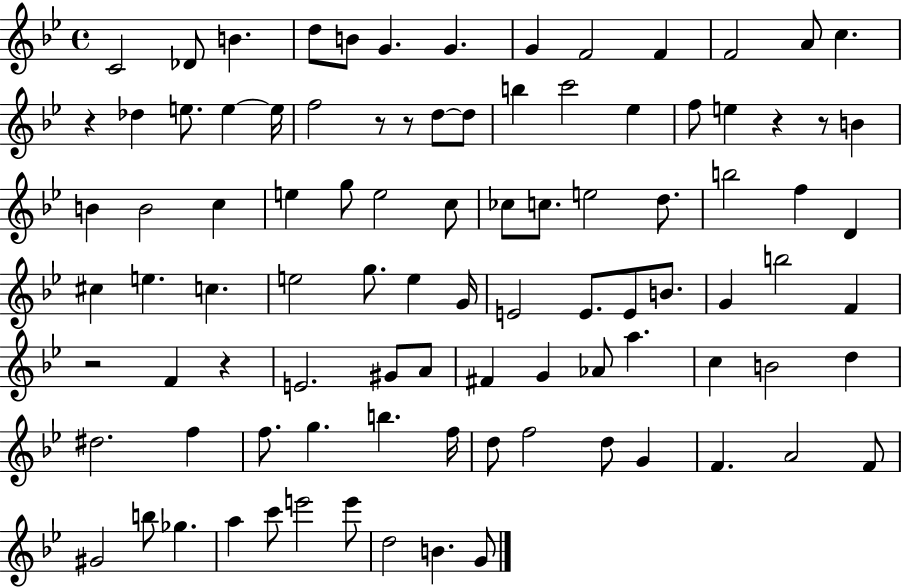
C4/h Db4/e B4/q. D5/e B4/e G4/q. G4/q. G4/q F4/h F4/q F4/h A4/e C5/q. R/q Db5/q E5/e. E5/q E5/s F5/h R/e R/e D5/e D5/e B5/q C6/h Eb5/q F5/e E5/q R/q R/e B4/q B4/q B4/h C5/q E5/q G5/e E5/h C5/e Cb5/e C5/e. E5/h D5/e. B5/h F5/q D4/q C#5/q E5/q. C5/q. E5/h G5/e. E5/q G4/s E4/h E4/e. E4/e B4/e. G4/q B5/h F4/q R/h F4/q R/q E4/h. G#4/e A4/e F#4/q G4/q Ab4/e A5/q. C5/q B4/h D5/q D#5/h. F5/q F5/e. G5/q. B5/q. F5/s D5/e F5/h D5/e G4/q F4/q. A4/h F4/e G#4/h B5/e Gb5/q. A5/q C6/e E6/h E6/e D5/h B4/q. G4/e